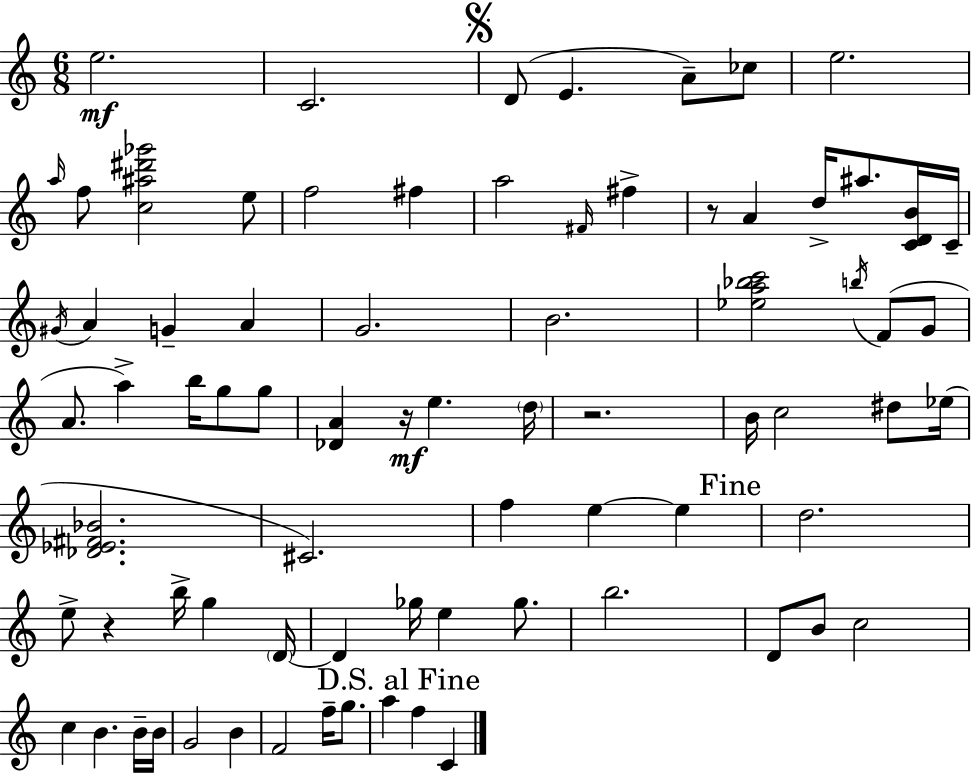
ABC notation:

X:1
T:
M:6/8
L:1/8
K:Am
!mf!e6 | C6 !segno!| (D E3 !tenuto!A) _c | e6 |
{a/2} f [c^a^d'_g']4 e | f4 ^f2 | a4 {^F/2} !accent!^f2 | z A2 !accent!d/2 ^a3/2 [CDB]/2 !tenuto!C/2 |
{/^G/2} A2 !tenuto!=G2 A2 | G6 | B6 | [_ea_bc']4 {/=b/2} (F G |
A3/2 !accent!a2) b/2 g g | [_DA]2 !mf!z/2 e3 =d/2 | z6 | B/2 c4 ^d (_e/2 |
[_D_E^F_B]6 | ^C6) | f2 e2- e2 "^Fine"| d6 |
!accent!e z2 !accent!b/2 g2 D/2- | D2 _g/2 e2 _g3/2 | b6 | D B c4 |
c2 B3 !tenuto!B/2 B/2 | G4 B2 | F4 !tenuto!f/2 g3/2 | a2 f2 C2 "^D.S. al Fine"|]